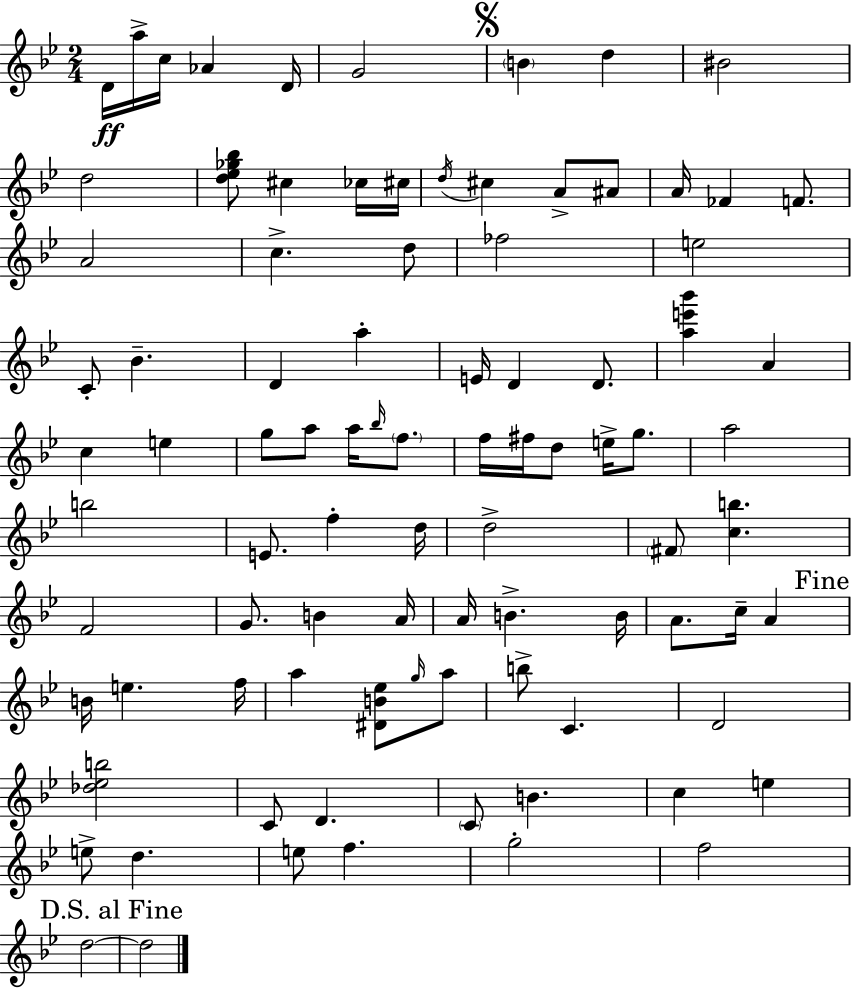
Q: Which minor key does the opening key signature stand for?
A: G minor